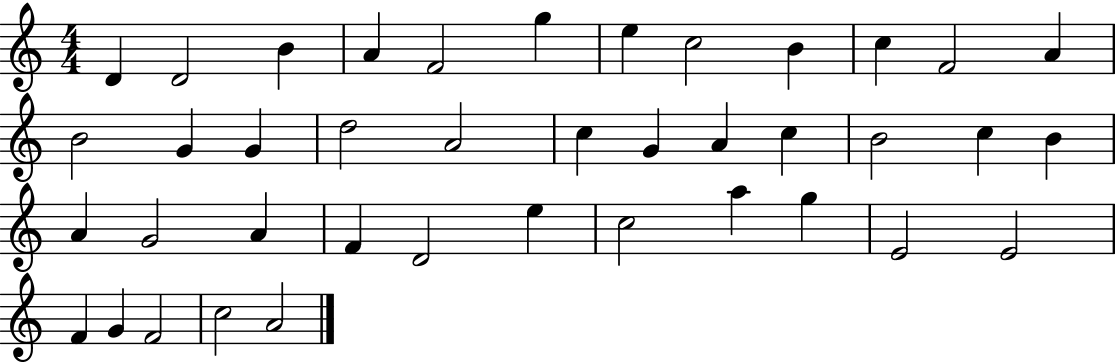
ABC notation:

X:1
T:
M:4/4
L:1/8
K:C
D2 D4 B2 | A2 F4 g2 | e2 c4 B2 | c2 F4 A2 |
B4 G2 G2 | d4 A4 | c2 G2 A2 c2 | B4 c2 B2 |
A2 G4 A2 | F2 D4 e2 | c4 a2 g2 | E4 E4 |
F2 G2 F4 | c4 A4 |]